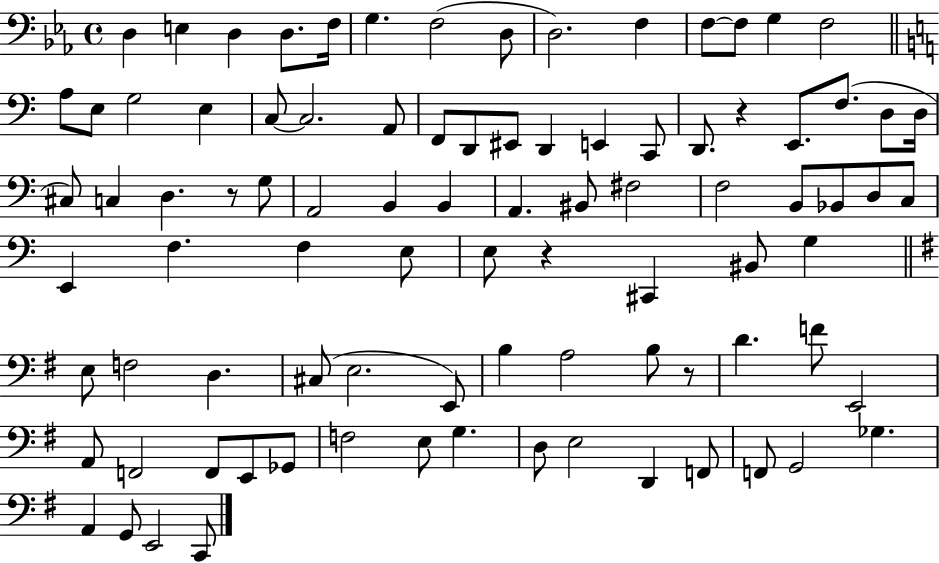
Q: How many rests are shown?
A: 4